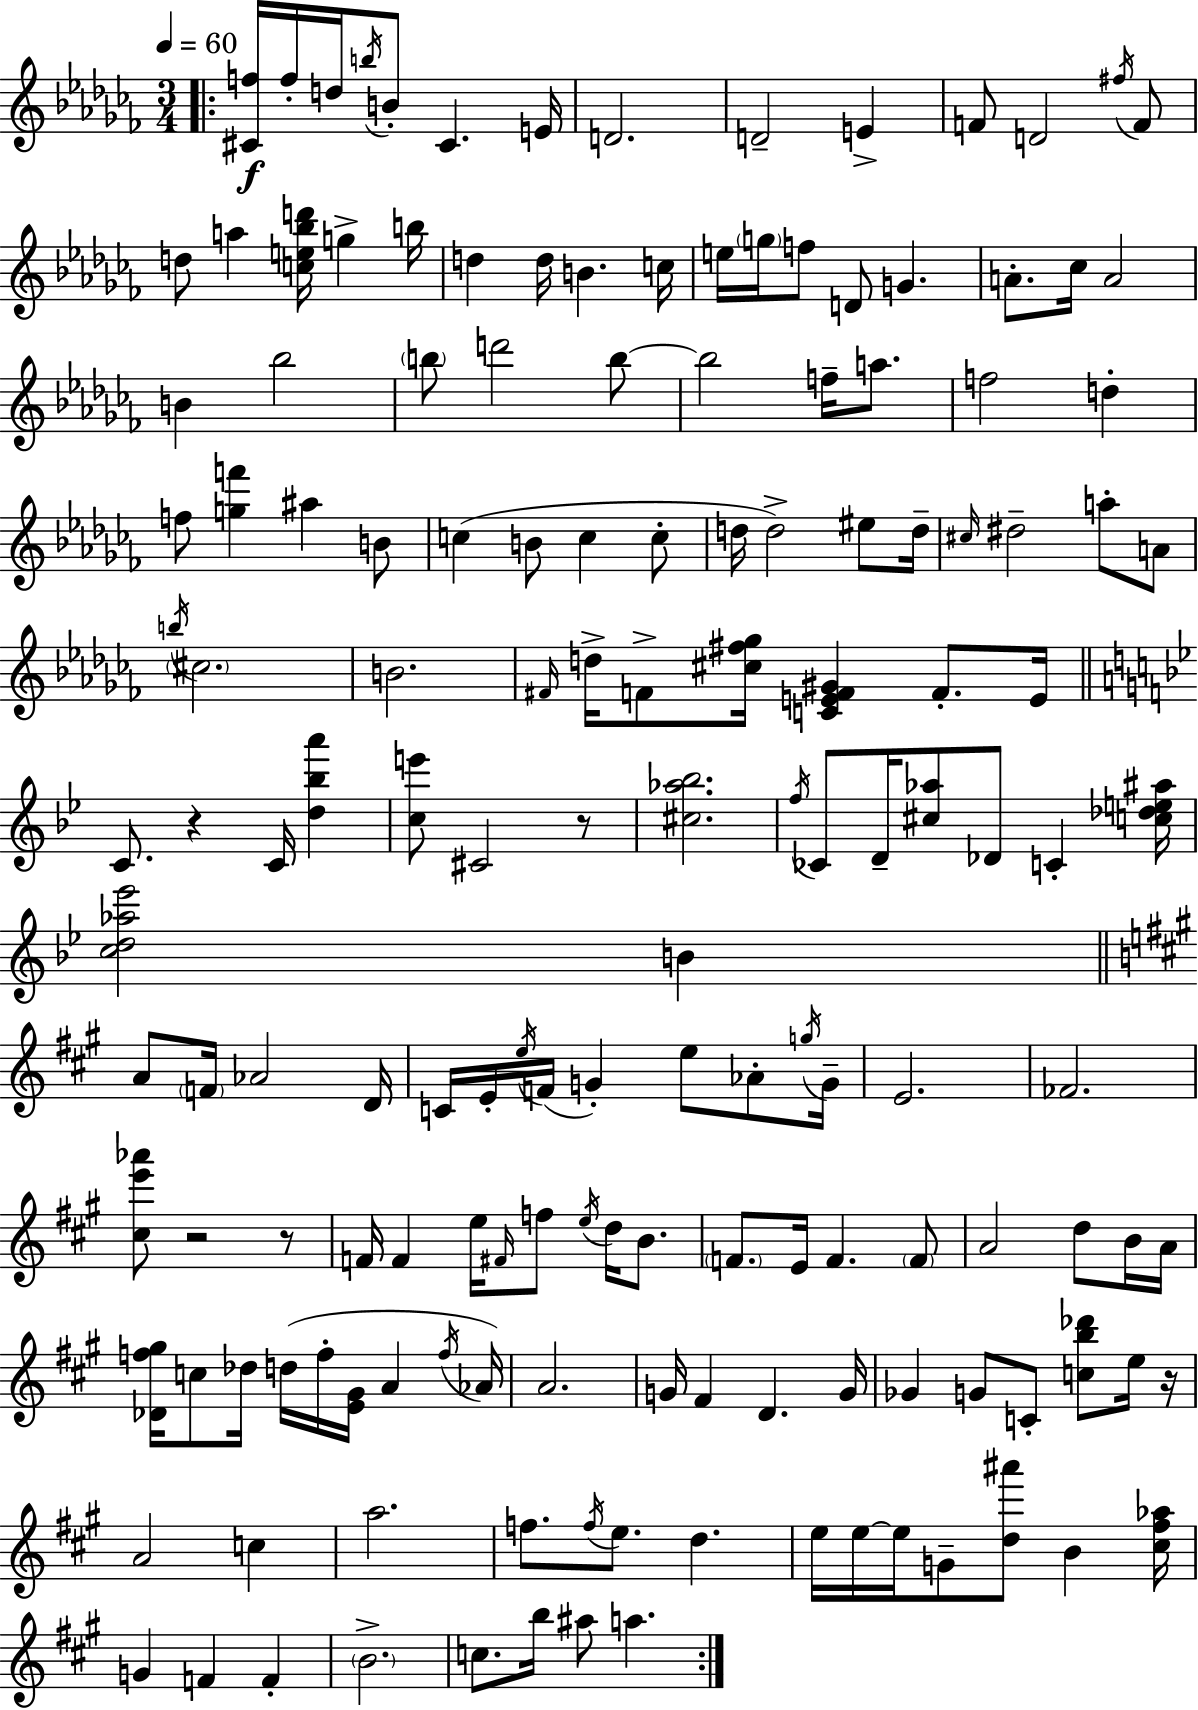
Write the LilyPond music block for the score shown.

{
  \clef treble
  \numericTimeSignature
  \time 3/4
  \key aes \minor
  \tempo 4 = 60
  \repeat volta 2 { \bar ".|:" <cis' f''>16\f f''16-. d''16 \acciaccatura { b''16 } b'8-. cis'4. e'16 | d'2. | d'2-- e'4-> | f'8 d'2 \acciaccatura { fis''16 } f'8 | \break d''8 a''4 <c'' e'' bes'' d'''>16 g''4-> b''16 | d''4 d''16 b'4. c''16 | e''16 \parenthesize g''16 f''8 d'8 g'4. | a'8.-. ces''16 a'2 | \break b'4 bes''2 | \parenthesize b''8 d'''2 b''8~ | b''2 f''16-- a''8. | f''2 d''4-. | \break f''8 <g'' f'''>4 ais''4 b'8 | c''4( b'8 c''4 c''8-. | d''16 d''2->) eis''8 d''16-- | \grace { cis''16 } dis''2-- a''8-. a'8 | \break \acciaccatura { b''16 } \parenthesize cis''2. | b'2. | \grace { fis'16 } d''16-> f'8-> <cis'' fis'' ges''>16 <c' e' f' gis'>4 f'8.-. e'16 | \bar "||" \break \key g \minor c'8. r4 c'16 <d'' bes'' a'''>4 | <c'' e'''>8 cis'2 r8 | <cis'' aes'' bes''>2. | \acciaccatura { f''16 } ces'8 d'16-- <cis'' aes''>8 des'8 c'4-. <c'' des'' e'' ais''>16 | \break <c'' d'' aes'' ees'''>2 b'4 | \bar "||" \break \key a \major a'8 \parenthesize f'16 aes'2 d'16 | c'16 e'16-. \acciaccatura { e''16 }( f'16 g'4-.) e''8 aes'8-. \acciaccatura { g''16 } g'16-- | e'2. | fes'2. | \break <cis'' e''' aes'''>8 r2 r8 | f'16 f'4 e''16 \grace { fis'16 } f''8 \acciaccatura { e''16 } d''16 b'8. | \parenthesize f'8. e'16 f'4. \parenthesize f'8 | a'2 d''8 b'16 a'16 | \break <des' f'' gis''>16 c''8 des''16 d''16( f''16-. <e' gis'>16 a'4 \acciaccatura { f''16 } aes'16) | a'2. | g'16 fis'4 d'4. g'16 | ges'4 g'8 c'8-. <c'' b'' des'''>8 e''16 r16 | \break a'2 c''4 | a''2. | f''8. \acciaccatura { f''16 } e''8. d''4. | e''16 e''16~ e''16 g'8-- <d'' ais'''>8 b'4 <cis'' fis'' aes''>16 | \break g'4 f'4 f'4-. | \parenthesize b'2.-> | c''8. b''16 ais''8 a''4. | }
}